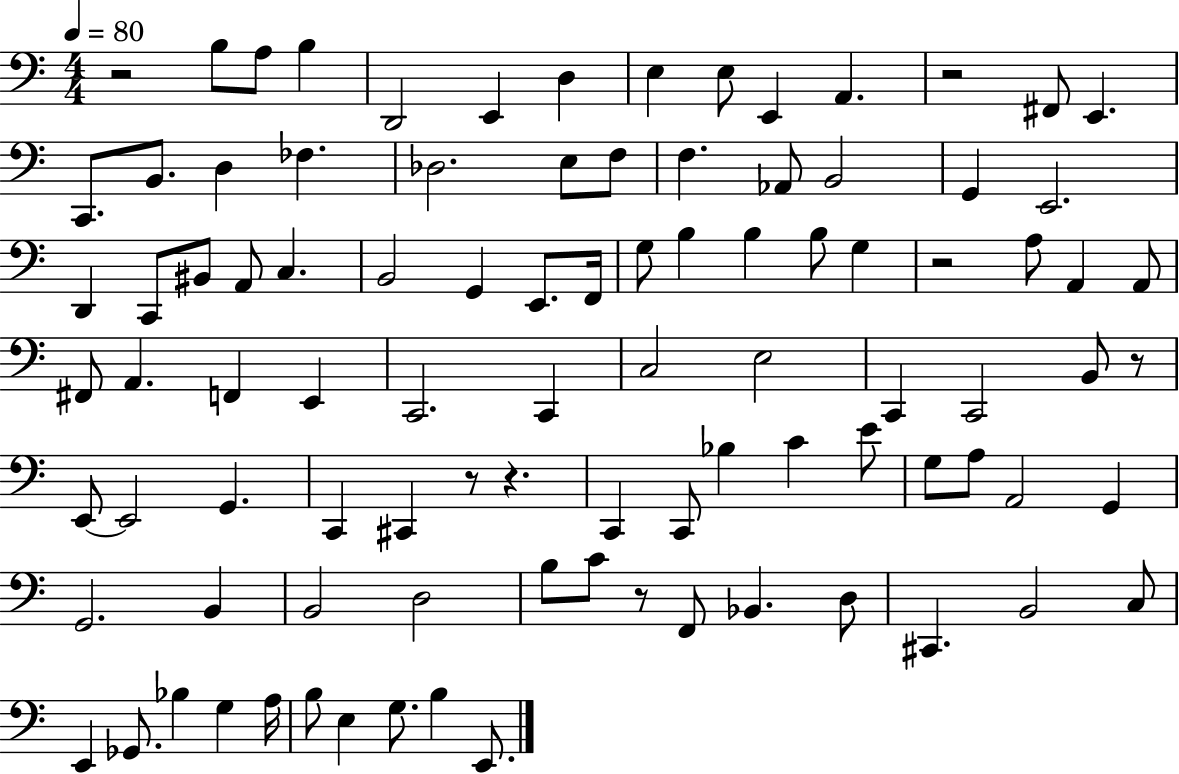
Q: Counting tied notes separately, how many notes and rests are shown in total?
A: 95